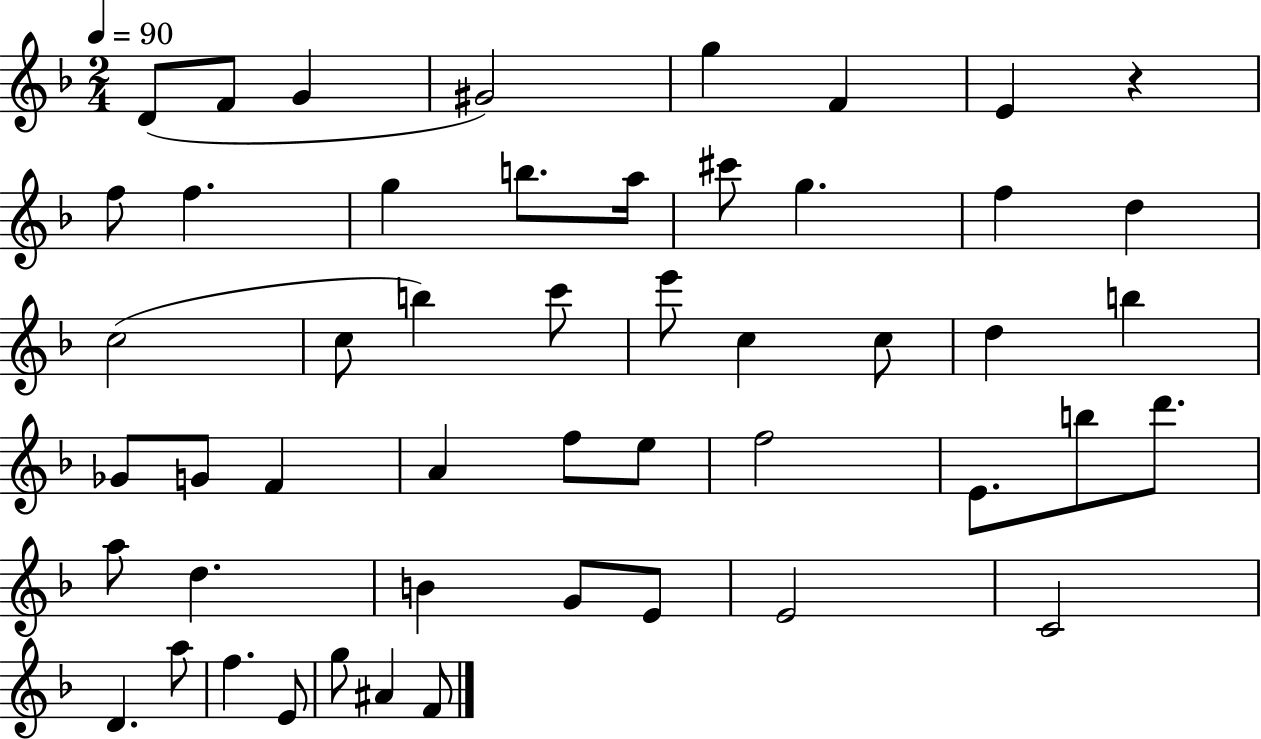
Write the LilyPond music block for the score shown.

{
  \clef treble
  \numericTimeSignature
  \time 2/4
  \key f \major
  \tempo 4 = 90
  d'8( f'8 g'4 | gis'2) | g''4 f'4 | e'4 r4 | \break f''8 f''4. | g''4 b''8. a''16 | cis'''8 g''4. | f''4 d''4 | \break c''2( | c''8 b''4) c'''8 | e'''8 c''4 c''8 | d''4 b''4 | \break ges'8 g'8 f'4 | a'4 f''8 e''8 | f''2 | e'8. b''8 d'''8. | \break a''8 d''4. | b'4 g'8 e'8 | e'2 | c'2 | \break d'4. a''8 | f''4. e'8 | g''8 ais'4 f'8 | \bar "|."
}